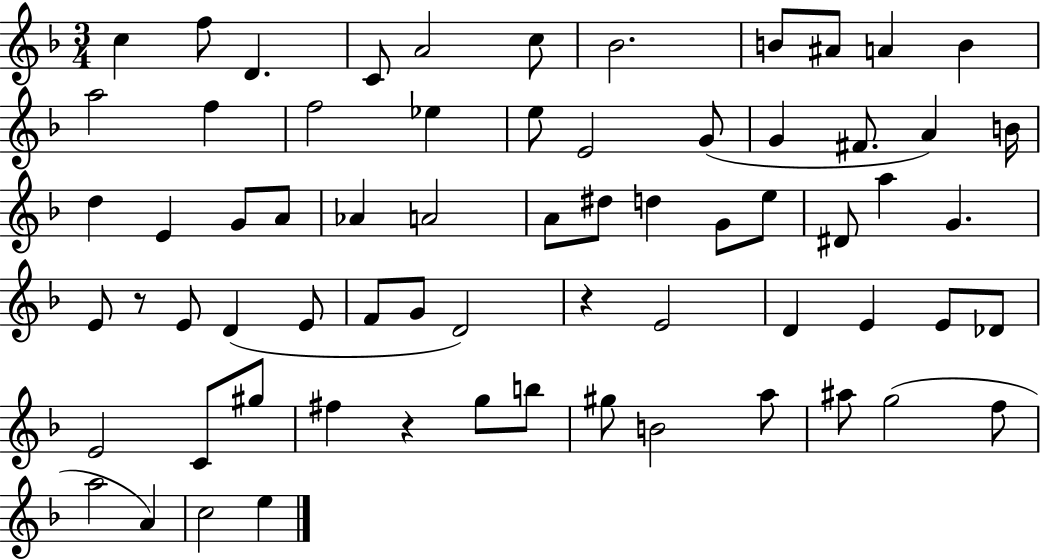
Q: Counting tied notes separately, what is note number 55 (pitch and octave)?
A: G#5